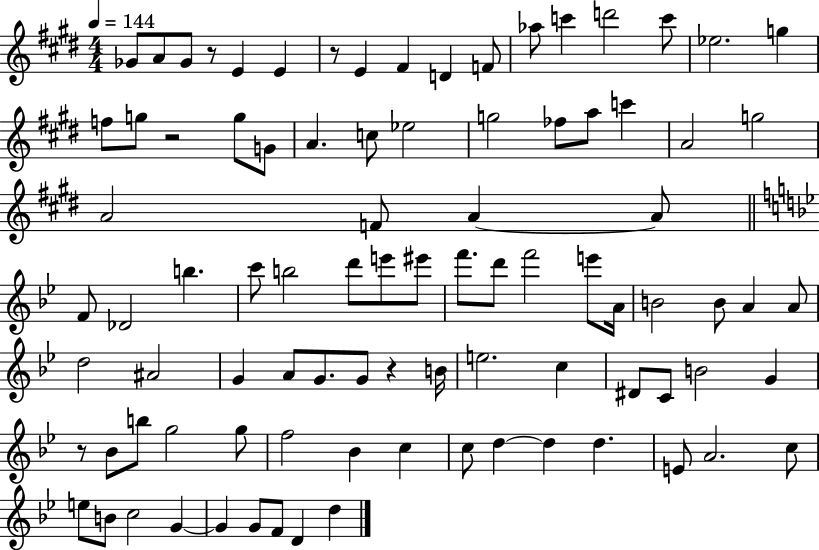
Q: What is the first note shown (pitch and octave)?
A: Gb4